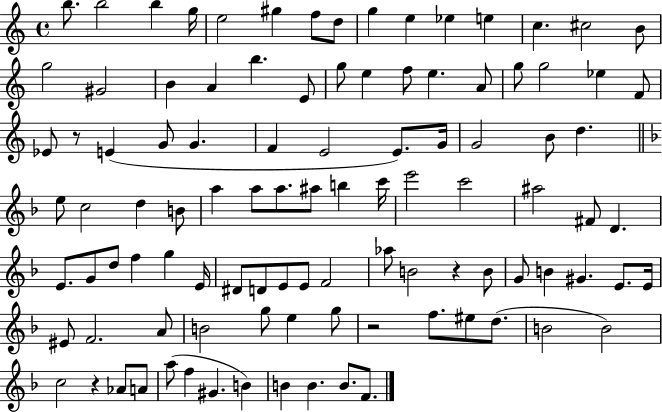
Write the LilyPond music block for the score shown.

{
  \clef treble
  \time 4/4
  \defaultTimeSignature
  \key c \major
  b''8. b''2 b''4 g''16 | e''2 gis''4 f''8 d''8 | g''4 e''4 ees''4 e''4 | c''4. cis''2 b'8 | \break g''2 gis'2 | b'4 a'4 b''4. e'8 | g''8 e''4 f''8 e''4. a'8 | g''8 g''2 ees''4 f'8 | \break ees'8 r8 e'4( g'8 g'4. | f'4 e'2 e'8.) g'16 | g'2 b'8 d''4. | \bar "||" \break \key f \major e''8 c''2 d''4 b'8 | a''4 a''8 a''8. ais''8 b''4 c'''16 | e'''2 c'''2 | ais''2 fis'8 d'4. | \break e'8. g'8 d''8 f''4 g''4 e'16 | dis'8 d'8 e'8 e'8 f'2 | aes''8 b'2 r4 b'8 | g'8 b'4 gis'4. e'8. e'16 | \break eis'8 f'2. a'8 | b'2 g''8 e''4 g''8 | r2 f''8. eis''8 d''8.( | b'2 b'2) | \break c''2 r4 aes'8 a'8 | a''8( f''4 gis'4. b'4) | b'4 b'4. b'8. f'8. | \bar "|."
}